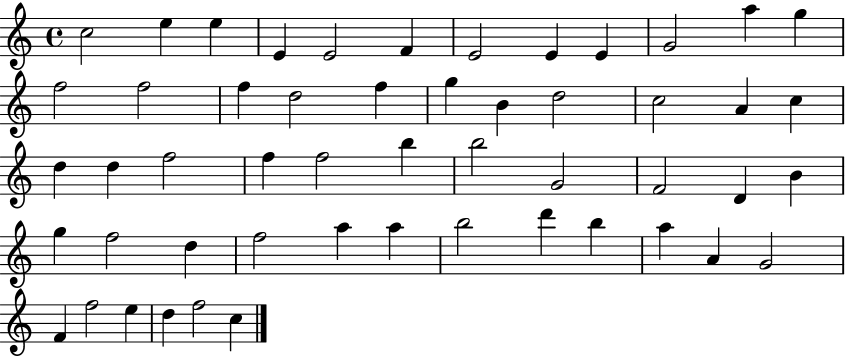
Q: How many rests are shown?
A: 0